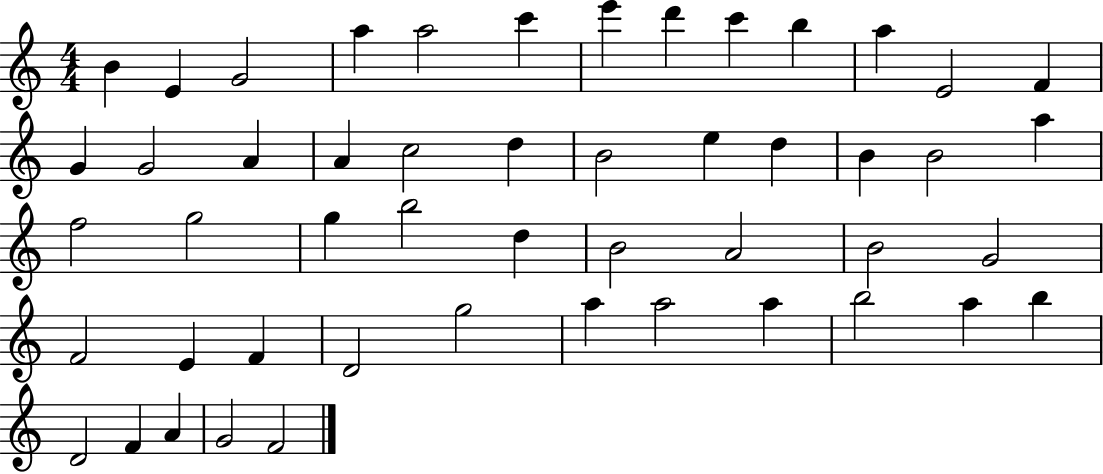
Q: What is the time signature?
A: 4/4